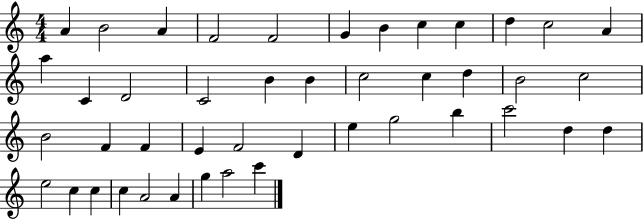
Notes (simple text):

A4/q B4/h A4/q F4/h F4/h G4/q B4/q C5/q C5/q D5/q C5/h A4/q A5/q C4/q D4/h C4/h B4/q B4/q C5/h C5/q D5/q B4/h C5/h B4/h F4/q F4/q E4/q F4/h D4/q E5/q G5/h B5/q C6/h D5/q D5/q E5/h C5/q C5/q C5/q A4/h A4/q G5/q A5/h C6/q